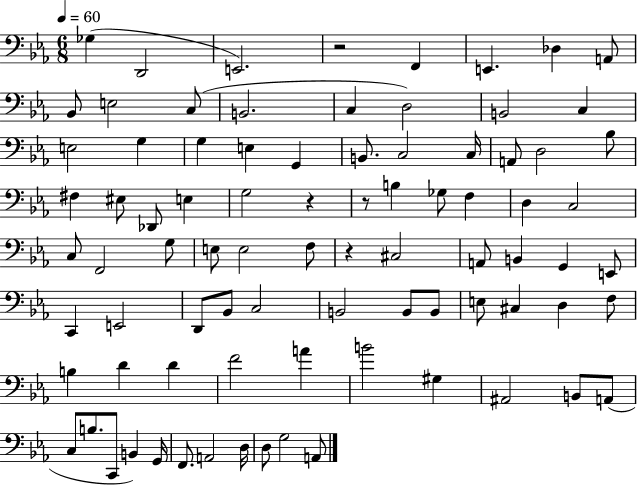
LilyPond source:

{
  \clef bass
  \numericTimeSignature
  \time 6/8
  \key ees \major
  \tempo 4 = 60
  ges4( d,2 | e,2.) | r2 f,4 | e,4. des4 a,8 | \break bes,8 e2 c8( | b,2. | c4 d2) | b,2 c4 | \break e2 g4 | g4 e4 g,4 | b,8. c2 c16 | a,8 d2 bes8 | \break fis4 eis8 des,8 e4 | g2 r4 | r8 b4 ges8 f4 | d4 c2 | \break c8 f,2 g8 | e8 e2 f8 | r4 cis2 | a,8 b,4 g,4 e,8 | \break c,4 e,2 | d,8 bes,8 c2 | b,2 b,8 b,8 | e8 cis4 d4 f8 | \break b4 d'4 d'4 | f'2 a'4 | b'2 gis4 | ais,2 b,8 a,8( | \break c8 b8. c,8 b,4) g,16 | f,8. a,2 d16 | d8 g2 a,8 | \bar "|."
}